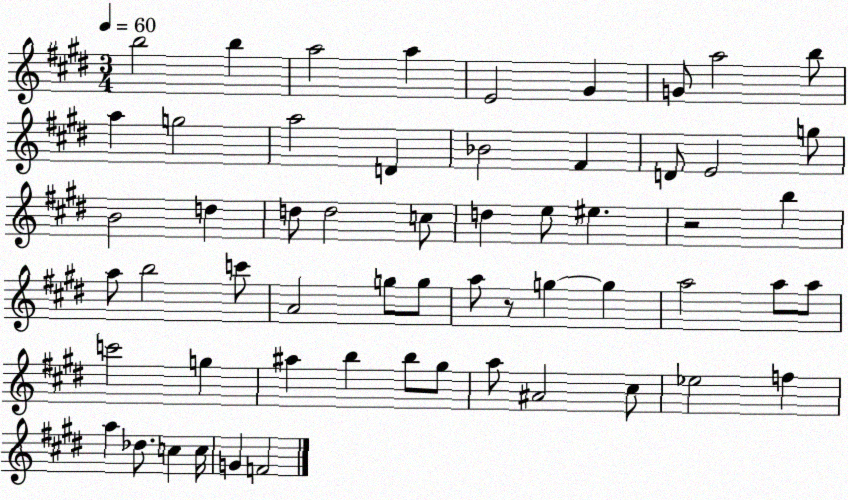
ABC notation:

X:1
T:
M:3/4
L:1/8
Q:1/4=60
K:E
b4 b2 | a4 a2 | E4 G2 | =G a4 b |
a2 =g4 | a4 =D2 | _B4 F2 | =D E4 =g |
B4 =d2 | =d =d4 =c | =d2 e ^e3 | z4 b2 |
a b4 =c' | A4 =g =g | a z =g2- =g2 | a4 a a |
=c'4 =g2 | ^a2 b2 b g | a ^A4 c | _e4 =f2 |
a2 _d3/2 =c2 =c/2 | =G2 =F4 |]